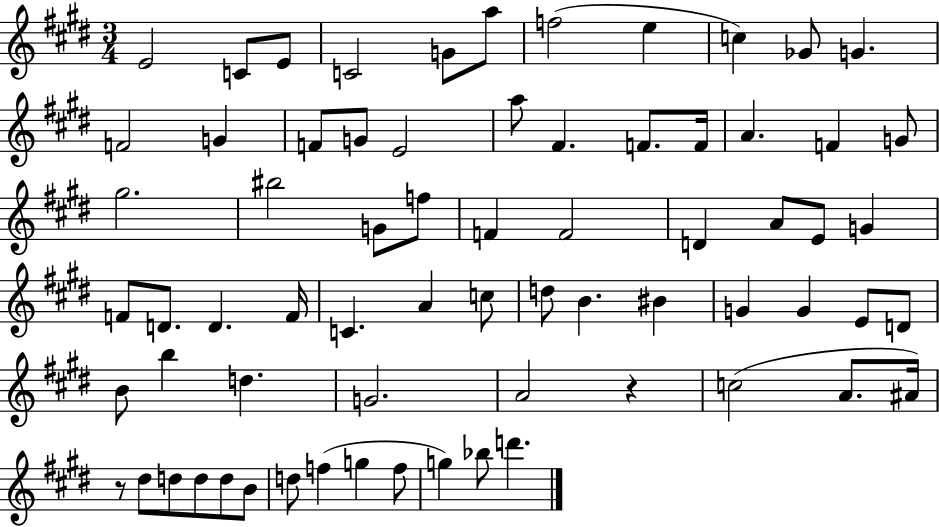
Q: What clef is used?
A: treble